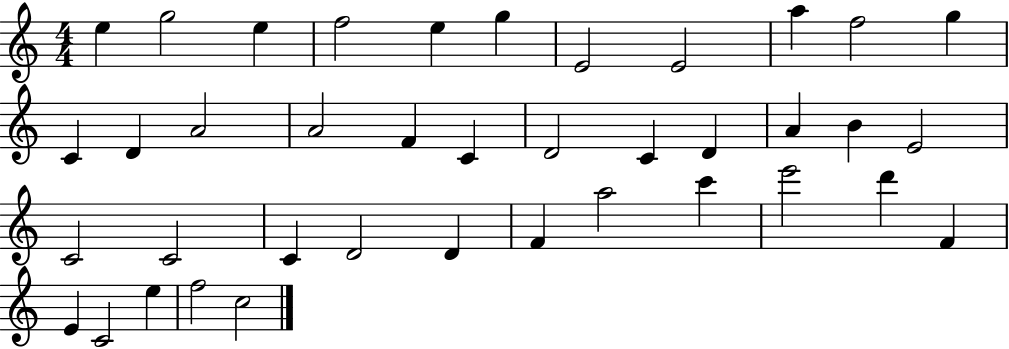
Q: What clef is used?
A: treble